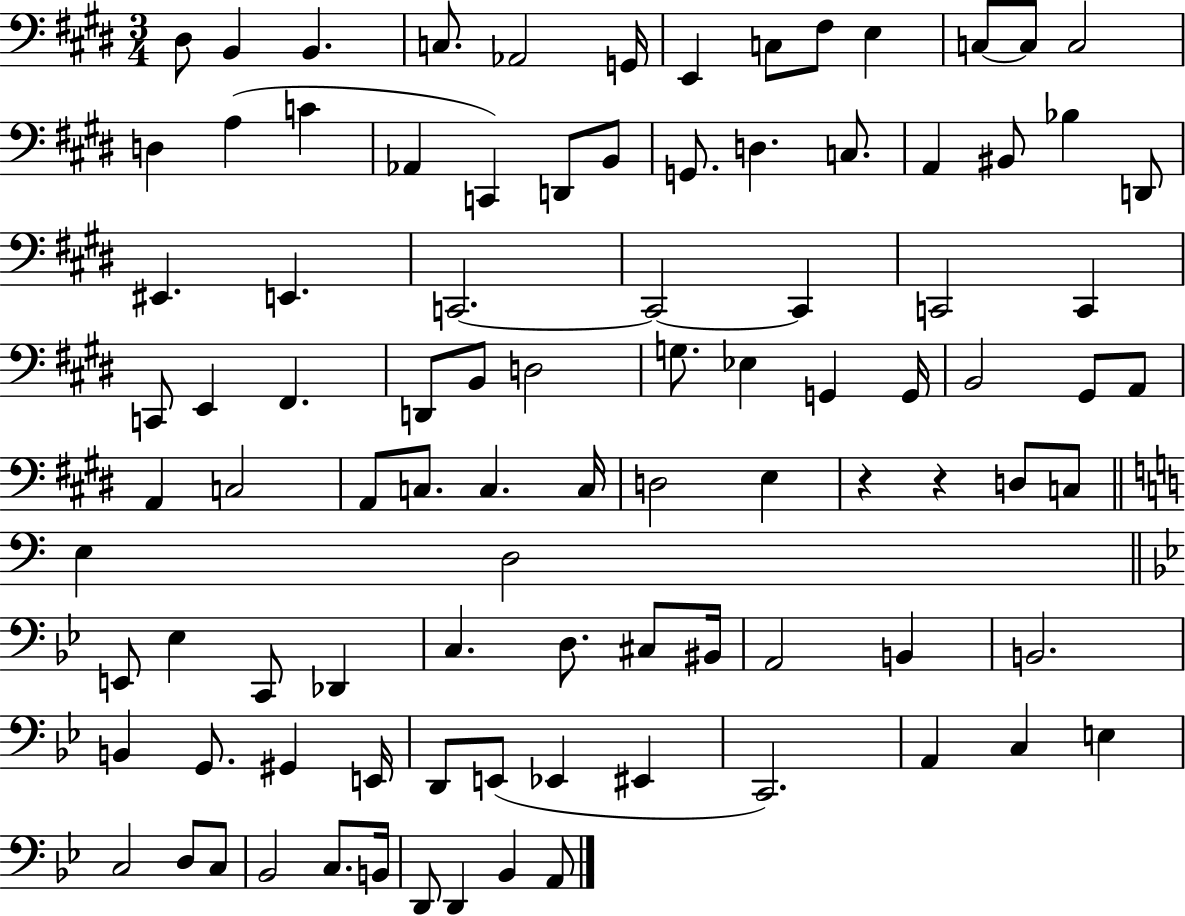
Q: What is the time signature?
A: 3/4